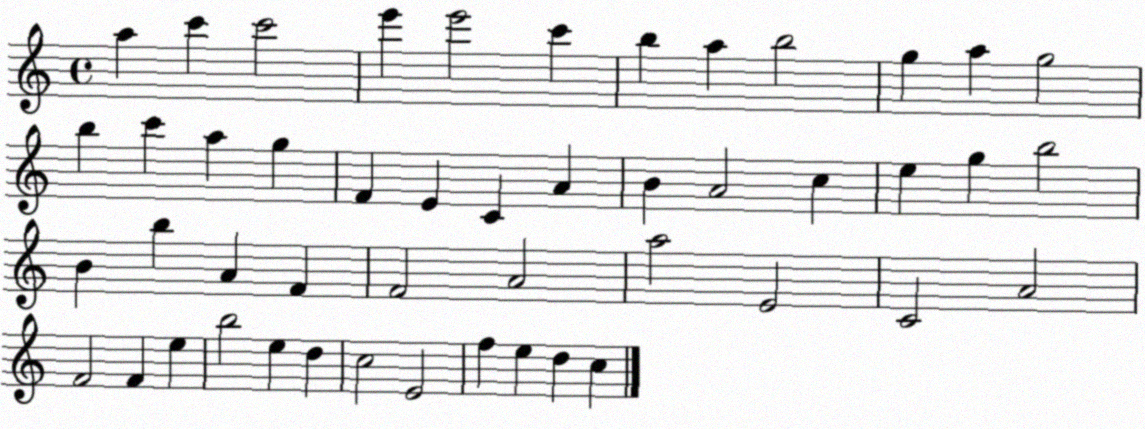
X:1
T:
M:C
L:1/8
K:C
a2 c'2 c'4 | e'2 e'4 c'2 | b2 a2 b4 | g2 a2 g4 |
b2 c'2 a2 g2 | F2 E2 C2 A2 | B2 A4 c2 | e2 g2 b4 |
B2 b2 A2 F2 | F4 A4 | a4 E4 | C4 A4 |
F4 F2 e2 | b4 e2 d2 | c4 E4 | f2 e2 d2 c2 |]